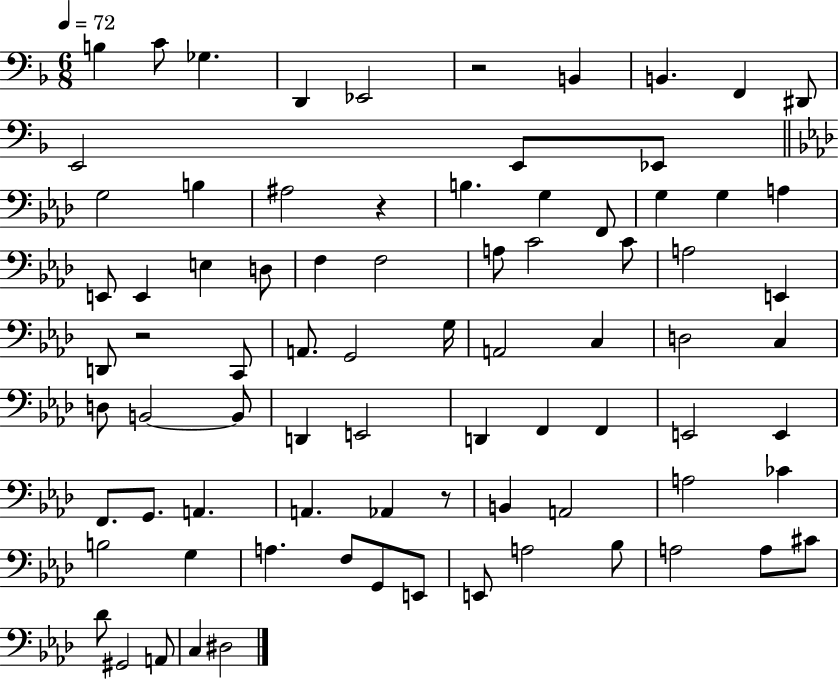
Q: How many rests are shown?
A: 4